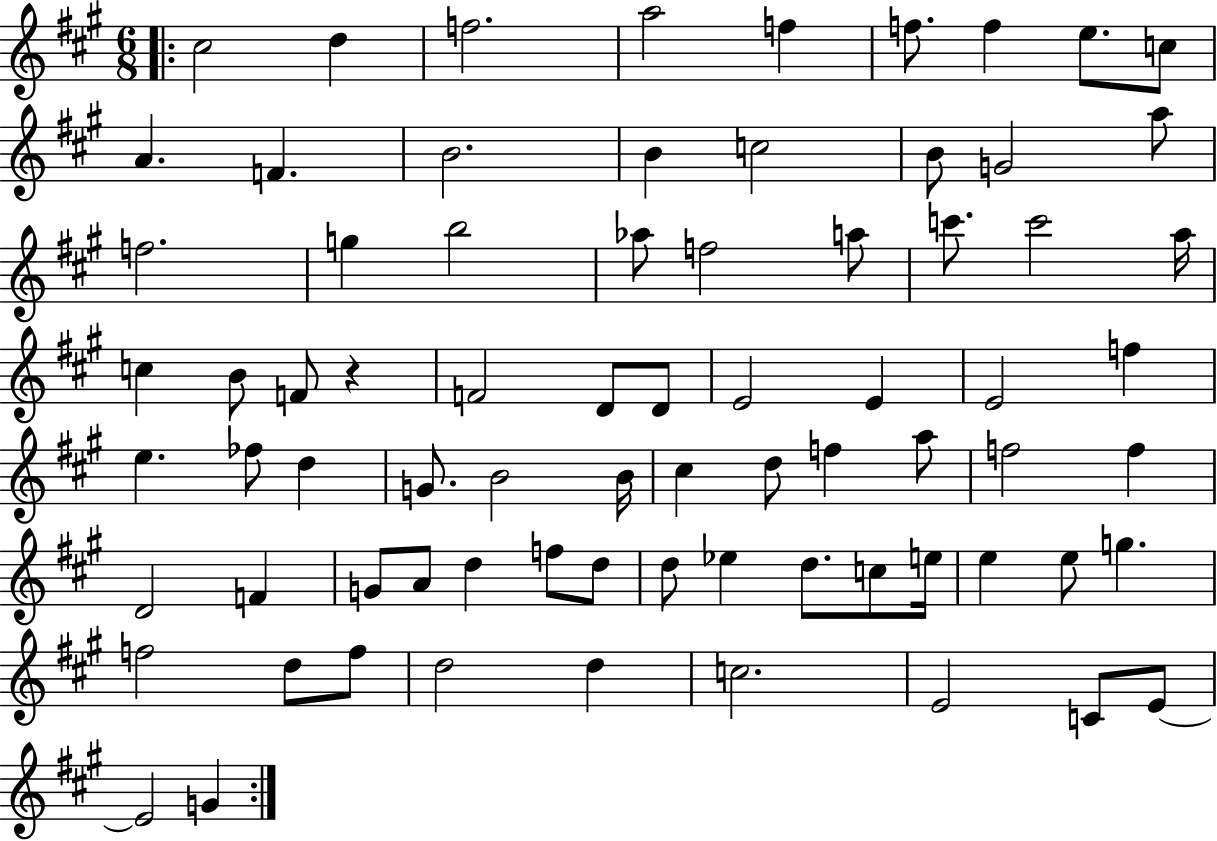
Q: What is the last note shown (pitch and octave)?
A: G4